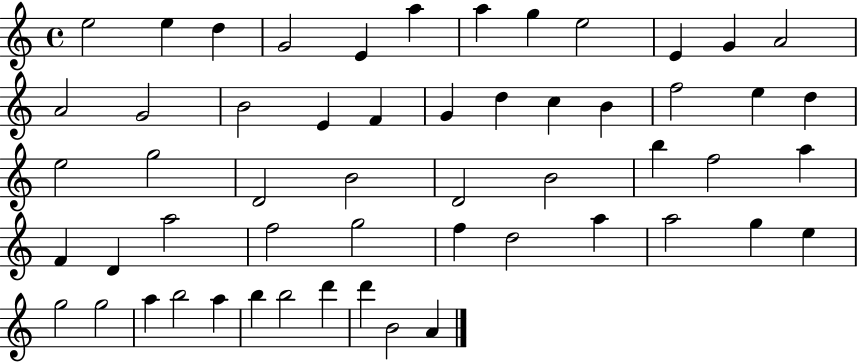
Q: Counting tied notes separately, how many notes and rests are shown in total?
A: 55